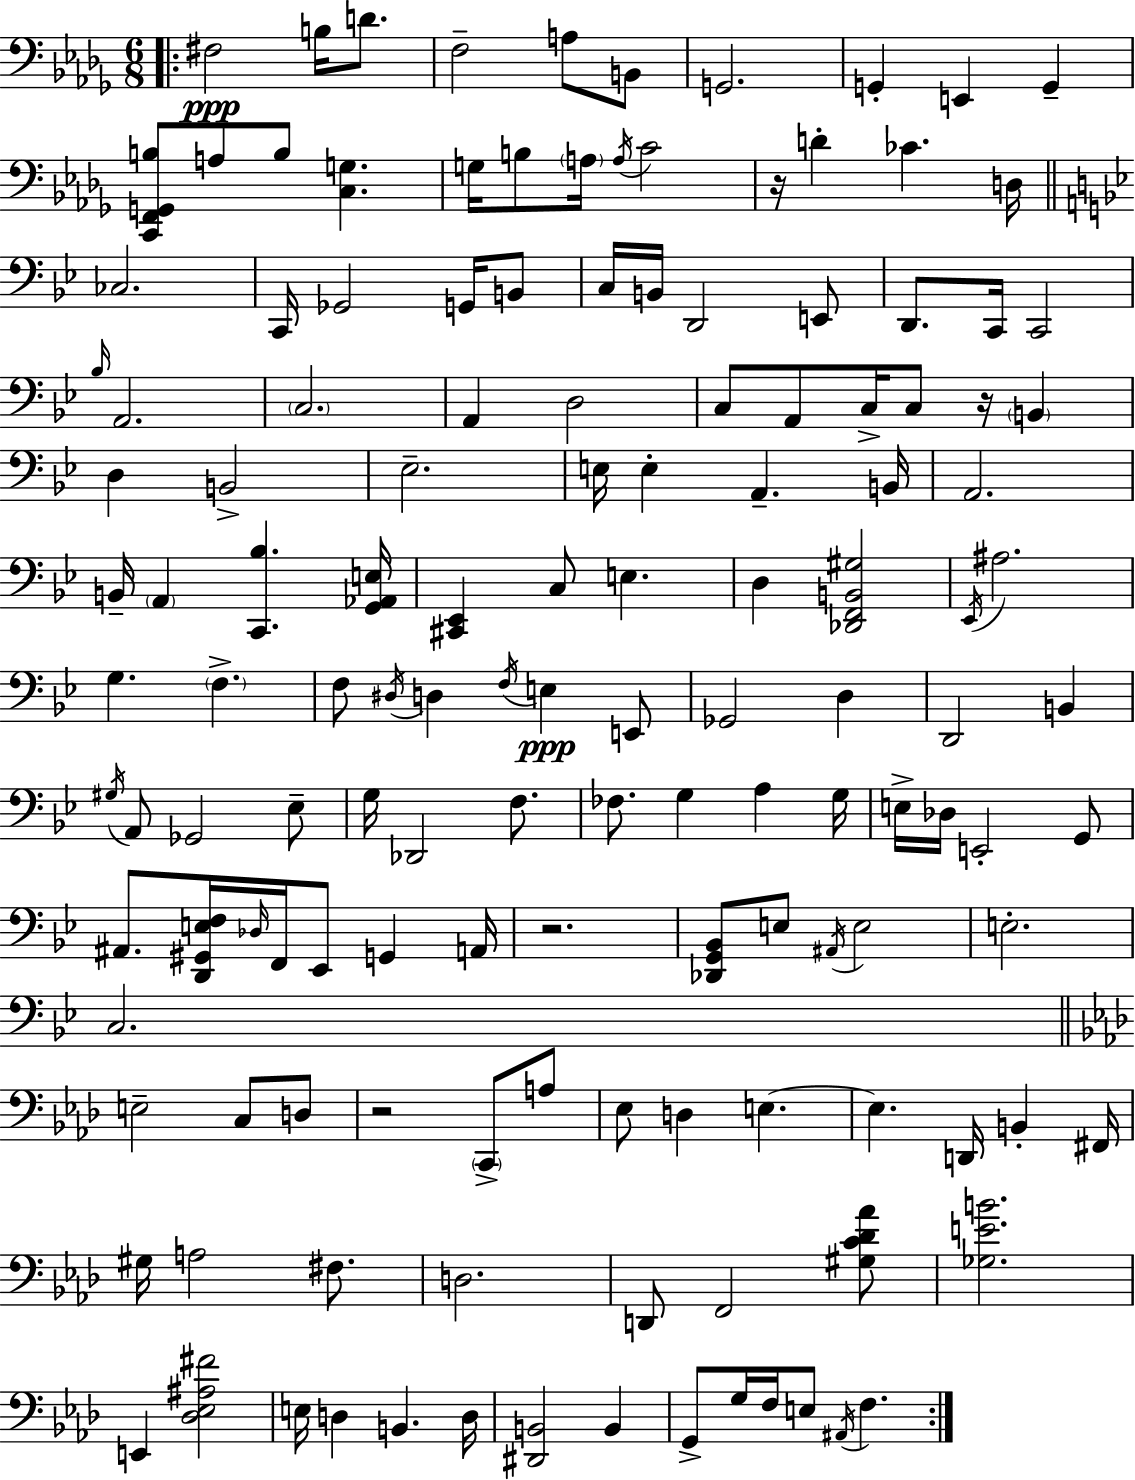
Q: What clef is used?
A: bass